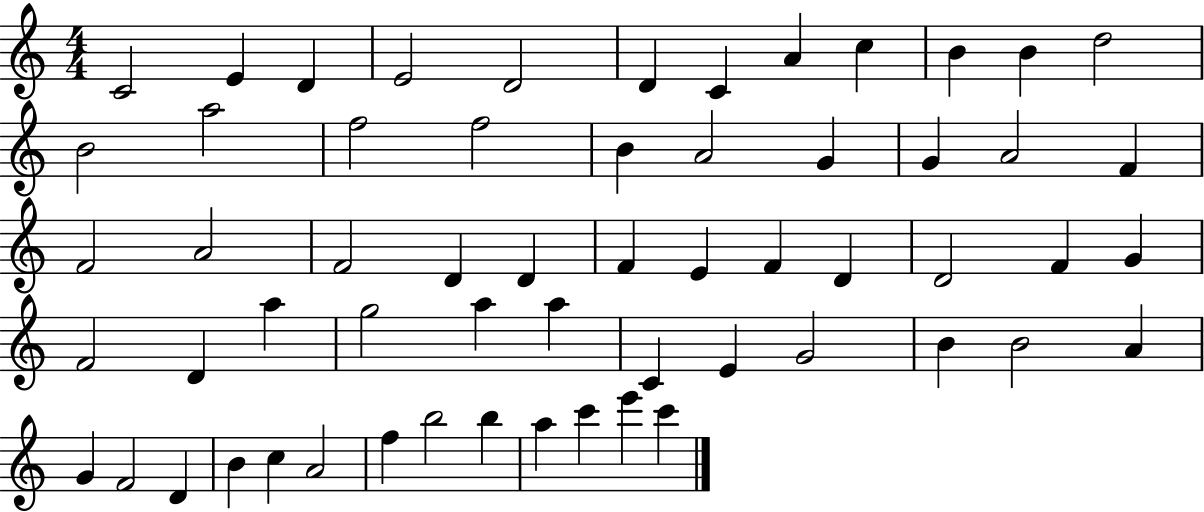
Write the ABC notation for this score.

X:1
T:
M:4/4
L:1/8
K:C
C4 E2 D2 | E4 D4 | D2 C2 A2 c2 | B2 B2 d4 |
B4 a4 | f4 f4 | B2 A4 G2 | G2 A4 F2 |
F4 A4 | F4 D2 D2 | F2 E2 F2 D2 | D4 F2 G2 |
F4 D2 a2 | g4 a2 a2 | C2 E2 G4 | B2 B4 A2 |
G2 F4 D2 | B2 c2 A4 | f2 b4 b2 | a2 c'2 e'2 c'2 |]